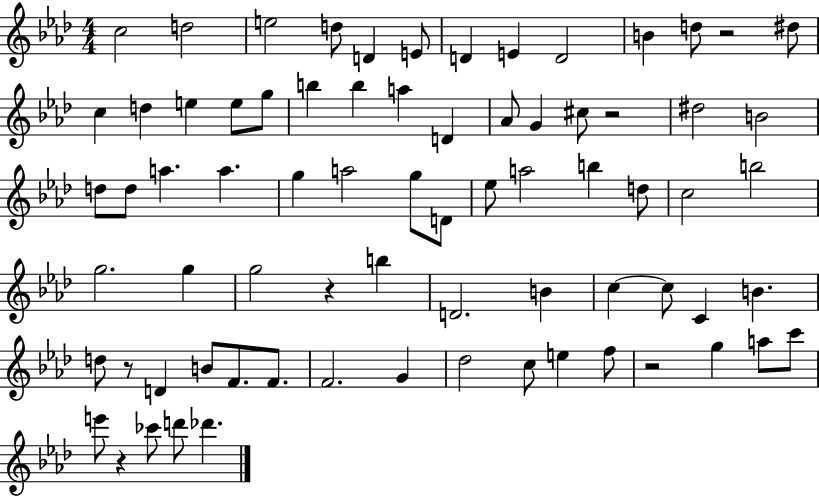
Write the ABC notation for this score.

X:1
T:
M:4/4
L:1/8
K:Ab
c4 =d4 | =e4 =d =D2 =E | =D2 =E2 =D4 | =B2 =d z4 ^d |
c2 =d2 =e2 =e g | =b2 =b2 =a2 =D2 | A G2 ^c z4 | ^d4 =B4 |
=d =d =a3 =a3 | g2 =a4 g =D | e =a4 =b2 =d | c4 =b4 |
g6 g2 | g4 z2 =b2 | =D6 =B2 | c2- c C2 =B3 |
=d z =D2 =B F3/2 F3/2 | F6 G2 | d4 c =e2 f | z4 g2 =a c' |
=e' z2 _c' =d' _d'3 |]